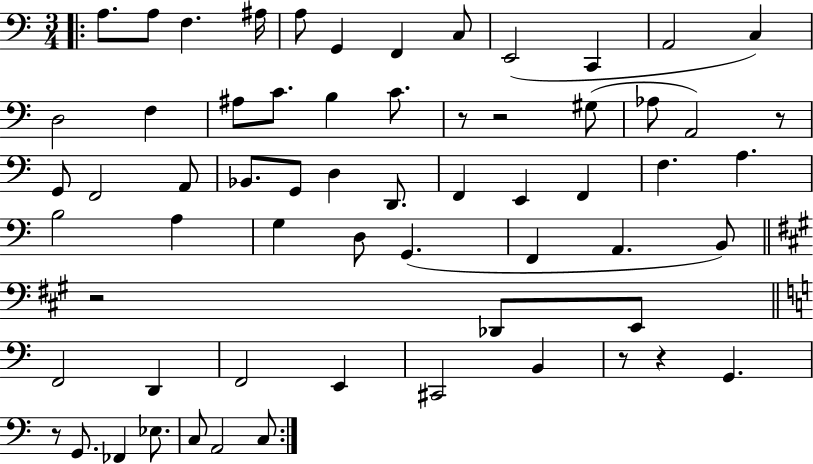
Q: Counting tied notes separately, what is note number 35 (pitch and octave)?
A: A3